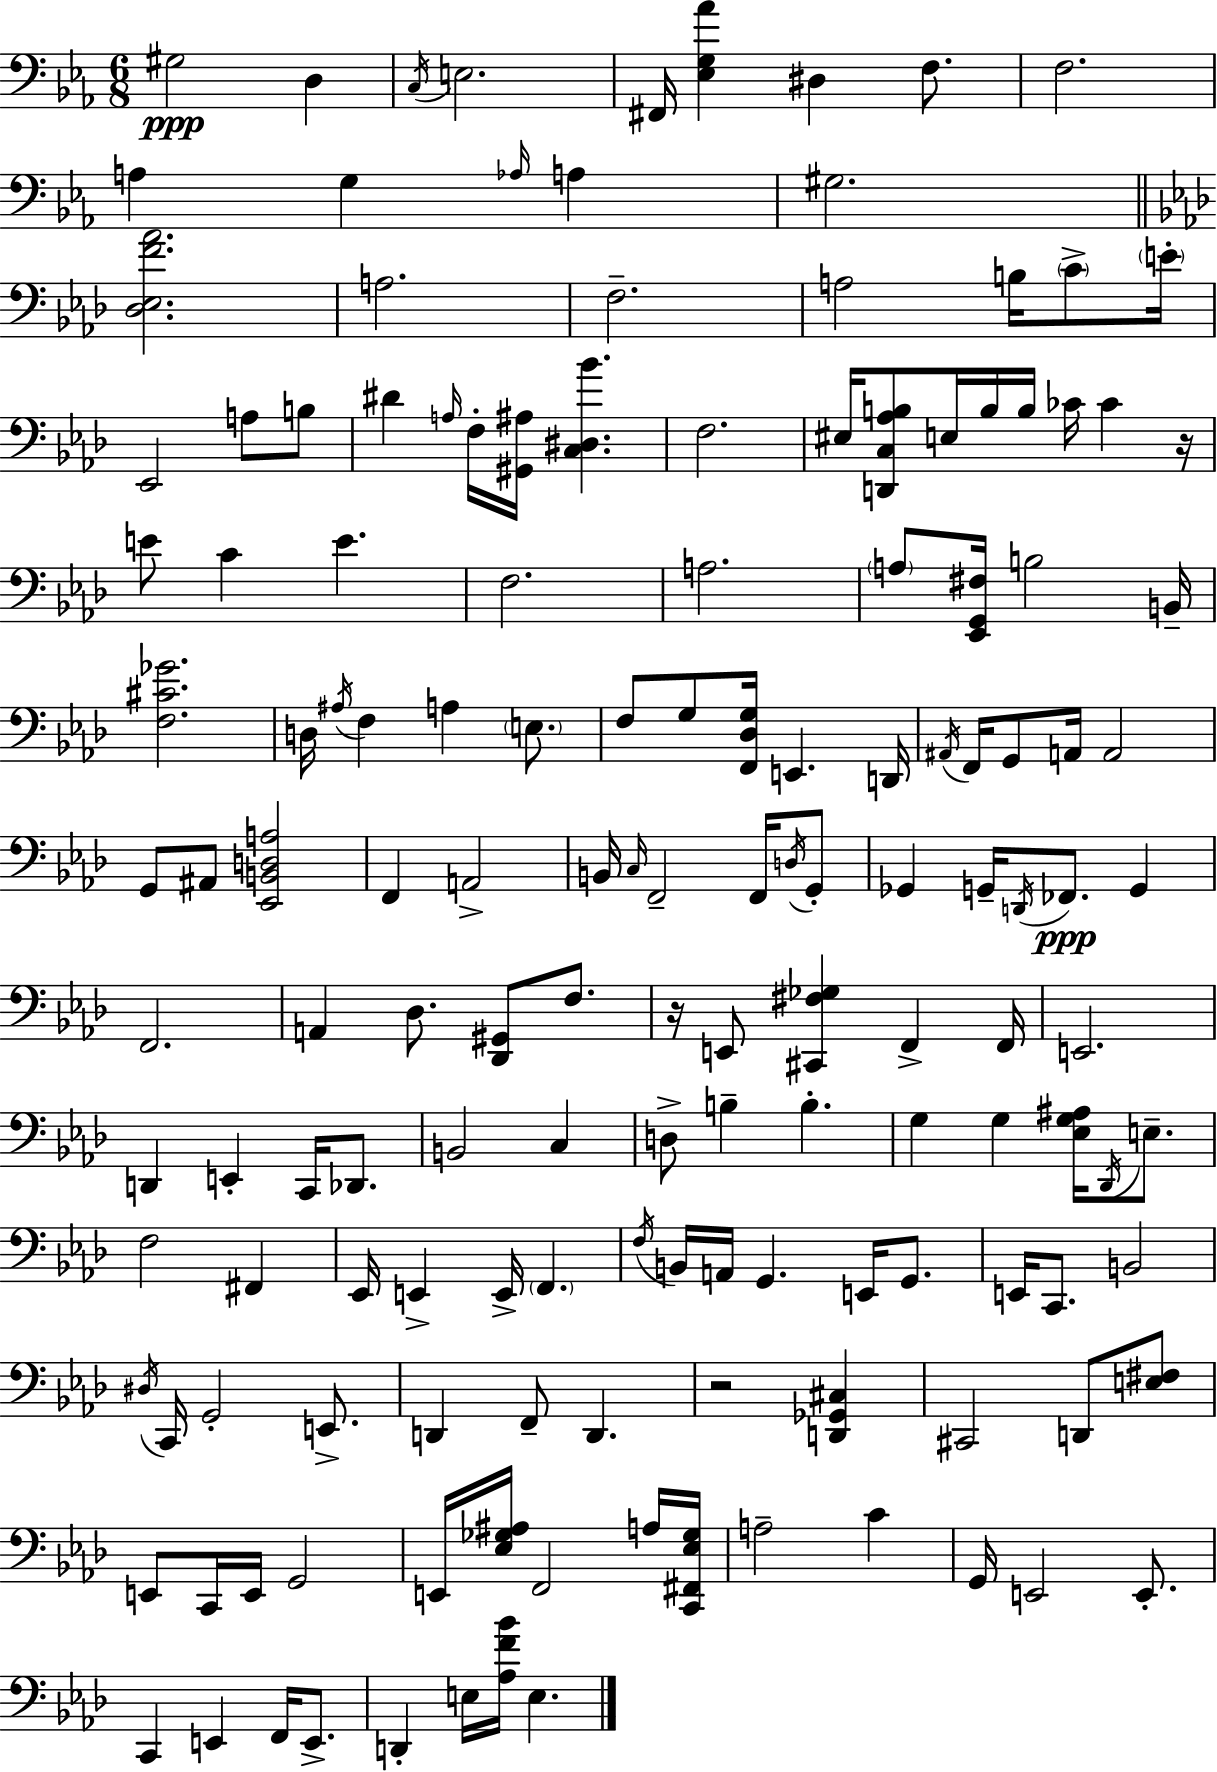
X:1
T:
M:6/8
L:1/8
K:Eb clef=bass
!ppp!^G,4 D,2 | {/C,/2} =E,6 | ^F,,/2 [E,G,A]2 ^D,2 =F,3/2 | F,6 |
=A,2 G,2 {_A,/2} =A,2 | ^G,6 ||
K:Fm clef=bass
[D,E,FA]6 | =A,6 | !tenuto!F,6 | =A,4 =B,/2 !accent!C .=E/2 |
E,,4 =A, =B, | ^D2 {=A,/2} .F,/2 [^G,,^A,]/2 [C,^D,B]3 | F,6 | ^E,/2 [=D,,C,A,=B,] =E,/2 =B,/2 =B,/2 _C/2 _C2 z/2 |
=E C2 =E3 | F,6 | =A,6 | =A, [E,,G,,^F,]/2 =B,4 !tenuto!=B,,/2 |
[F,^C_G]6 | =D,/2 {/^A,/2} F,2 =A,2 =E,3/2 | F, G, [F,,D,G,]/2 =E,,3 =D,,/2 | {/^A,,/2} F,,/2 G,, =A,,/2 =A,,4 |
G,, ^A,, [E,,=B,,=D,=A,]4 | F,,2 !accent!=A,,4 | =B,,/2 {C,/2} !tenuto!F,,4 F,,/2 {/=D,/2} .G,, | _G,,2 !tenuto!=G,,/2 {/=D,,/2} !ppp!_F,,3/2 =G,,2 |
F,,6 | =A,,2 D,3/2 [D,,^G,,] F,3/2 | z/2 =E,, [^C,,^F,_G,]2 !accent!=F,,2 =F,,/2 | =E,,6 |
=D,,2 .=E,,2 C,,/2 _D,,3/2 | =B,,4 C,2 | !accent!=D, !tenuto!=B,2 .=B,3 | G,2 G,2 [E,G,^A,]/2 {/D,,/2} !tenuto!=E,3/2 |
F,4 ^F,,2 | E,,/2 !accent!=E,,2 !accent!=E,,/2 F,,3 | {/F,/2} =B,,/2 =A,,/2 G,,3 =E,,/2 G,,3/2 | =E,,/2 C,,3/2 =B,,4 |
{/^D,/2} C,,/2 .G,,4 !accent!=E,,3/2 | =D,,2 !tenuto!F,, =D,,3 | z4 [=D,,_G,,^C,]2 | ^C,,4 =D,, [=E,^F,] |
=E,, C,,/2 =E,,/2 G,,4 | =E,,/2 [_E,_G,^A,]/2 F,,4 =A,/2 [C,,^F,,_E,_G,]/2 | !tenuto!=A,4 C2 | G,,/2 =E,,4 .=E,,3/2 |
C,,2 =E,,2 F,,/2 !accent!=E,,3/2 | .=D,,2 =E,/2 [A,FB]/2 =E,3 |]